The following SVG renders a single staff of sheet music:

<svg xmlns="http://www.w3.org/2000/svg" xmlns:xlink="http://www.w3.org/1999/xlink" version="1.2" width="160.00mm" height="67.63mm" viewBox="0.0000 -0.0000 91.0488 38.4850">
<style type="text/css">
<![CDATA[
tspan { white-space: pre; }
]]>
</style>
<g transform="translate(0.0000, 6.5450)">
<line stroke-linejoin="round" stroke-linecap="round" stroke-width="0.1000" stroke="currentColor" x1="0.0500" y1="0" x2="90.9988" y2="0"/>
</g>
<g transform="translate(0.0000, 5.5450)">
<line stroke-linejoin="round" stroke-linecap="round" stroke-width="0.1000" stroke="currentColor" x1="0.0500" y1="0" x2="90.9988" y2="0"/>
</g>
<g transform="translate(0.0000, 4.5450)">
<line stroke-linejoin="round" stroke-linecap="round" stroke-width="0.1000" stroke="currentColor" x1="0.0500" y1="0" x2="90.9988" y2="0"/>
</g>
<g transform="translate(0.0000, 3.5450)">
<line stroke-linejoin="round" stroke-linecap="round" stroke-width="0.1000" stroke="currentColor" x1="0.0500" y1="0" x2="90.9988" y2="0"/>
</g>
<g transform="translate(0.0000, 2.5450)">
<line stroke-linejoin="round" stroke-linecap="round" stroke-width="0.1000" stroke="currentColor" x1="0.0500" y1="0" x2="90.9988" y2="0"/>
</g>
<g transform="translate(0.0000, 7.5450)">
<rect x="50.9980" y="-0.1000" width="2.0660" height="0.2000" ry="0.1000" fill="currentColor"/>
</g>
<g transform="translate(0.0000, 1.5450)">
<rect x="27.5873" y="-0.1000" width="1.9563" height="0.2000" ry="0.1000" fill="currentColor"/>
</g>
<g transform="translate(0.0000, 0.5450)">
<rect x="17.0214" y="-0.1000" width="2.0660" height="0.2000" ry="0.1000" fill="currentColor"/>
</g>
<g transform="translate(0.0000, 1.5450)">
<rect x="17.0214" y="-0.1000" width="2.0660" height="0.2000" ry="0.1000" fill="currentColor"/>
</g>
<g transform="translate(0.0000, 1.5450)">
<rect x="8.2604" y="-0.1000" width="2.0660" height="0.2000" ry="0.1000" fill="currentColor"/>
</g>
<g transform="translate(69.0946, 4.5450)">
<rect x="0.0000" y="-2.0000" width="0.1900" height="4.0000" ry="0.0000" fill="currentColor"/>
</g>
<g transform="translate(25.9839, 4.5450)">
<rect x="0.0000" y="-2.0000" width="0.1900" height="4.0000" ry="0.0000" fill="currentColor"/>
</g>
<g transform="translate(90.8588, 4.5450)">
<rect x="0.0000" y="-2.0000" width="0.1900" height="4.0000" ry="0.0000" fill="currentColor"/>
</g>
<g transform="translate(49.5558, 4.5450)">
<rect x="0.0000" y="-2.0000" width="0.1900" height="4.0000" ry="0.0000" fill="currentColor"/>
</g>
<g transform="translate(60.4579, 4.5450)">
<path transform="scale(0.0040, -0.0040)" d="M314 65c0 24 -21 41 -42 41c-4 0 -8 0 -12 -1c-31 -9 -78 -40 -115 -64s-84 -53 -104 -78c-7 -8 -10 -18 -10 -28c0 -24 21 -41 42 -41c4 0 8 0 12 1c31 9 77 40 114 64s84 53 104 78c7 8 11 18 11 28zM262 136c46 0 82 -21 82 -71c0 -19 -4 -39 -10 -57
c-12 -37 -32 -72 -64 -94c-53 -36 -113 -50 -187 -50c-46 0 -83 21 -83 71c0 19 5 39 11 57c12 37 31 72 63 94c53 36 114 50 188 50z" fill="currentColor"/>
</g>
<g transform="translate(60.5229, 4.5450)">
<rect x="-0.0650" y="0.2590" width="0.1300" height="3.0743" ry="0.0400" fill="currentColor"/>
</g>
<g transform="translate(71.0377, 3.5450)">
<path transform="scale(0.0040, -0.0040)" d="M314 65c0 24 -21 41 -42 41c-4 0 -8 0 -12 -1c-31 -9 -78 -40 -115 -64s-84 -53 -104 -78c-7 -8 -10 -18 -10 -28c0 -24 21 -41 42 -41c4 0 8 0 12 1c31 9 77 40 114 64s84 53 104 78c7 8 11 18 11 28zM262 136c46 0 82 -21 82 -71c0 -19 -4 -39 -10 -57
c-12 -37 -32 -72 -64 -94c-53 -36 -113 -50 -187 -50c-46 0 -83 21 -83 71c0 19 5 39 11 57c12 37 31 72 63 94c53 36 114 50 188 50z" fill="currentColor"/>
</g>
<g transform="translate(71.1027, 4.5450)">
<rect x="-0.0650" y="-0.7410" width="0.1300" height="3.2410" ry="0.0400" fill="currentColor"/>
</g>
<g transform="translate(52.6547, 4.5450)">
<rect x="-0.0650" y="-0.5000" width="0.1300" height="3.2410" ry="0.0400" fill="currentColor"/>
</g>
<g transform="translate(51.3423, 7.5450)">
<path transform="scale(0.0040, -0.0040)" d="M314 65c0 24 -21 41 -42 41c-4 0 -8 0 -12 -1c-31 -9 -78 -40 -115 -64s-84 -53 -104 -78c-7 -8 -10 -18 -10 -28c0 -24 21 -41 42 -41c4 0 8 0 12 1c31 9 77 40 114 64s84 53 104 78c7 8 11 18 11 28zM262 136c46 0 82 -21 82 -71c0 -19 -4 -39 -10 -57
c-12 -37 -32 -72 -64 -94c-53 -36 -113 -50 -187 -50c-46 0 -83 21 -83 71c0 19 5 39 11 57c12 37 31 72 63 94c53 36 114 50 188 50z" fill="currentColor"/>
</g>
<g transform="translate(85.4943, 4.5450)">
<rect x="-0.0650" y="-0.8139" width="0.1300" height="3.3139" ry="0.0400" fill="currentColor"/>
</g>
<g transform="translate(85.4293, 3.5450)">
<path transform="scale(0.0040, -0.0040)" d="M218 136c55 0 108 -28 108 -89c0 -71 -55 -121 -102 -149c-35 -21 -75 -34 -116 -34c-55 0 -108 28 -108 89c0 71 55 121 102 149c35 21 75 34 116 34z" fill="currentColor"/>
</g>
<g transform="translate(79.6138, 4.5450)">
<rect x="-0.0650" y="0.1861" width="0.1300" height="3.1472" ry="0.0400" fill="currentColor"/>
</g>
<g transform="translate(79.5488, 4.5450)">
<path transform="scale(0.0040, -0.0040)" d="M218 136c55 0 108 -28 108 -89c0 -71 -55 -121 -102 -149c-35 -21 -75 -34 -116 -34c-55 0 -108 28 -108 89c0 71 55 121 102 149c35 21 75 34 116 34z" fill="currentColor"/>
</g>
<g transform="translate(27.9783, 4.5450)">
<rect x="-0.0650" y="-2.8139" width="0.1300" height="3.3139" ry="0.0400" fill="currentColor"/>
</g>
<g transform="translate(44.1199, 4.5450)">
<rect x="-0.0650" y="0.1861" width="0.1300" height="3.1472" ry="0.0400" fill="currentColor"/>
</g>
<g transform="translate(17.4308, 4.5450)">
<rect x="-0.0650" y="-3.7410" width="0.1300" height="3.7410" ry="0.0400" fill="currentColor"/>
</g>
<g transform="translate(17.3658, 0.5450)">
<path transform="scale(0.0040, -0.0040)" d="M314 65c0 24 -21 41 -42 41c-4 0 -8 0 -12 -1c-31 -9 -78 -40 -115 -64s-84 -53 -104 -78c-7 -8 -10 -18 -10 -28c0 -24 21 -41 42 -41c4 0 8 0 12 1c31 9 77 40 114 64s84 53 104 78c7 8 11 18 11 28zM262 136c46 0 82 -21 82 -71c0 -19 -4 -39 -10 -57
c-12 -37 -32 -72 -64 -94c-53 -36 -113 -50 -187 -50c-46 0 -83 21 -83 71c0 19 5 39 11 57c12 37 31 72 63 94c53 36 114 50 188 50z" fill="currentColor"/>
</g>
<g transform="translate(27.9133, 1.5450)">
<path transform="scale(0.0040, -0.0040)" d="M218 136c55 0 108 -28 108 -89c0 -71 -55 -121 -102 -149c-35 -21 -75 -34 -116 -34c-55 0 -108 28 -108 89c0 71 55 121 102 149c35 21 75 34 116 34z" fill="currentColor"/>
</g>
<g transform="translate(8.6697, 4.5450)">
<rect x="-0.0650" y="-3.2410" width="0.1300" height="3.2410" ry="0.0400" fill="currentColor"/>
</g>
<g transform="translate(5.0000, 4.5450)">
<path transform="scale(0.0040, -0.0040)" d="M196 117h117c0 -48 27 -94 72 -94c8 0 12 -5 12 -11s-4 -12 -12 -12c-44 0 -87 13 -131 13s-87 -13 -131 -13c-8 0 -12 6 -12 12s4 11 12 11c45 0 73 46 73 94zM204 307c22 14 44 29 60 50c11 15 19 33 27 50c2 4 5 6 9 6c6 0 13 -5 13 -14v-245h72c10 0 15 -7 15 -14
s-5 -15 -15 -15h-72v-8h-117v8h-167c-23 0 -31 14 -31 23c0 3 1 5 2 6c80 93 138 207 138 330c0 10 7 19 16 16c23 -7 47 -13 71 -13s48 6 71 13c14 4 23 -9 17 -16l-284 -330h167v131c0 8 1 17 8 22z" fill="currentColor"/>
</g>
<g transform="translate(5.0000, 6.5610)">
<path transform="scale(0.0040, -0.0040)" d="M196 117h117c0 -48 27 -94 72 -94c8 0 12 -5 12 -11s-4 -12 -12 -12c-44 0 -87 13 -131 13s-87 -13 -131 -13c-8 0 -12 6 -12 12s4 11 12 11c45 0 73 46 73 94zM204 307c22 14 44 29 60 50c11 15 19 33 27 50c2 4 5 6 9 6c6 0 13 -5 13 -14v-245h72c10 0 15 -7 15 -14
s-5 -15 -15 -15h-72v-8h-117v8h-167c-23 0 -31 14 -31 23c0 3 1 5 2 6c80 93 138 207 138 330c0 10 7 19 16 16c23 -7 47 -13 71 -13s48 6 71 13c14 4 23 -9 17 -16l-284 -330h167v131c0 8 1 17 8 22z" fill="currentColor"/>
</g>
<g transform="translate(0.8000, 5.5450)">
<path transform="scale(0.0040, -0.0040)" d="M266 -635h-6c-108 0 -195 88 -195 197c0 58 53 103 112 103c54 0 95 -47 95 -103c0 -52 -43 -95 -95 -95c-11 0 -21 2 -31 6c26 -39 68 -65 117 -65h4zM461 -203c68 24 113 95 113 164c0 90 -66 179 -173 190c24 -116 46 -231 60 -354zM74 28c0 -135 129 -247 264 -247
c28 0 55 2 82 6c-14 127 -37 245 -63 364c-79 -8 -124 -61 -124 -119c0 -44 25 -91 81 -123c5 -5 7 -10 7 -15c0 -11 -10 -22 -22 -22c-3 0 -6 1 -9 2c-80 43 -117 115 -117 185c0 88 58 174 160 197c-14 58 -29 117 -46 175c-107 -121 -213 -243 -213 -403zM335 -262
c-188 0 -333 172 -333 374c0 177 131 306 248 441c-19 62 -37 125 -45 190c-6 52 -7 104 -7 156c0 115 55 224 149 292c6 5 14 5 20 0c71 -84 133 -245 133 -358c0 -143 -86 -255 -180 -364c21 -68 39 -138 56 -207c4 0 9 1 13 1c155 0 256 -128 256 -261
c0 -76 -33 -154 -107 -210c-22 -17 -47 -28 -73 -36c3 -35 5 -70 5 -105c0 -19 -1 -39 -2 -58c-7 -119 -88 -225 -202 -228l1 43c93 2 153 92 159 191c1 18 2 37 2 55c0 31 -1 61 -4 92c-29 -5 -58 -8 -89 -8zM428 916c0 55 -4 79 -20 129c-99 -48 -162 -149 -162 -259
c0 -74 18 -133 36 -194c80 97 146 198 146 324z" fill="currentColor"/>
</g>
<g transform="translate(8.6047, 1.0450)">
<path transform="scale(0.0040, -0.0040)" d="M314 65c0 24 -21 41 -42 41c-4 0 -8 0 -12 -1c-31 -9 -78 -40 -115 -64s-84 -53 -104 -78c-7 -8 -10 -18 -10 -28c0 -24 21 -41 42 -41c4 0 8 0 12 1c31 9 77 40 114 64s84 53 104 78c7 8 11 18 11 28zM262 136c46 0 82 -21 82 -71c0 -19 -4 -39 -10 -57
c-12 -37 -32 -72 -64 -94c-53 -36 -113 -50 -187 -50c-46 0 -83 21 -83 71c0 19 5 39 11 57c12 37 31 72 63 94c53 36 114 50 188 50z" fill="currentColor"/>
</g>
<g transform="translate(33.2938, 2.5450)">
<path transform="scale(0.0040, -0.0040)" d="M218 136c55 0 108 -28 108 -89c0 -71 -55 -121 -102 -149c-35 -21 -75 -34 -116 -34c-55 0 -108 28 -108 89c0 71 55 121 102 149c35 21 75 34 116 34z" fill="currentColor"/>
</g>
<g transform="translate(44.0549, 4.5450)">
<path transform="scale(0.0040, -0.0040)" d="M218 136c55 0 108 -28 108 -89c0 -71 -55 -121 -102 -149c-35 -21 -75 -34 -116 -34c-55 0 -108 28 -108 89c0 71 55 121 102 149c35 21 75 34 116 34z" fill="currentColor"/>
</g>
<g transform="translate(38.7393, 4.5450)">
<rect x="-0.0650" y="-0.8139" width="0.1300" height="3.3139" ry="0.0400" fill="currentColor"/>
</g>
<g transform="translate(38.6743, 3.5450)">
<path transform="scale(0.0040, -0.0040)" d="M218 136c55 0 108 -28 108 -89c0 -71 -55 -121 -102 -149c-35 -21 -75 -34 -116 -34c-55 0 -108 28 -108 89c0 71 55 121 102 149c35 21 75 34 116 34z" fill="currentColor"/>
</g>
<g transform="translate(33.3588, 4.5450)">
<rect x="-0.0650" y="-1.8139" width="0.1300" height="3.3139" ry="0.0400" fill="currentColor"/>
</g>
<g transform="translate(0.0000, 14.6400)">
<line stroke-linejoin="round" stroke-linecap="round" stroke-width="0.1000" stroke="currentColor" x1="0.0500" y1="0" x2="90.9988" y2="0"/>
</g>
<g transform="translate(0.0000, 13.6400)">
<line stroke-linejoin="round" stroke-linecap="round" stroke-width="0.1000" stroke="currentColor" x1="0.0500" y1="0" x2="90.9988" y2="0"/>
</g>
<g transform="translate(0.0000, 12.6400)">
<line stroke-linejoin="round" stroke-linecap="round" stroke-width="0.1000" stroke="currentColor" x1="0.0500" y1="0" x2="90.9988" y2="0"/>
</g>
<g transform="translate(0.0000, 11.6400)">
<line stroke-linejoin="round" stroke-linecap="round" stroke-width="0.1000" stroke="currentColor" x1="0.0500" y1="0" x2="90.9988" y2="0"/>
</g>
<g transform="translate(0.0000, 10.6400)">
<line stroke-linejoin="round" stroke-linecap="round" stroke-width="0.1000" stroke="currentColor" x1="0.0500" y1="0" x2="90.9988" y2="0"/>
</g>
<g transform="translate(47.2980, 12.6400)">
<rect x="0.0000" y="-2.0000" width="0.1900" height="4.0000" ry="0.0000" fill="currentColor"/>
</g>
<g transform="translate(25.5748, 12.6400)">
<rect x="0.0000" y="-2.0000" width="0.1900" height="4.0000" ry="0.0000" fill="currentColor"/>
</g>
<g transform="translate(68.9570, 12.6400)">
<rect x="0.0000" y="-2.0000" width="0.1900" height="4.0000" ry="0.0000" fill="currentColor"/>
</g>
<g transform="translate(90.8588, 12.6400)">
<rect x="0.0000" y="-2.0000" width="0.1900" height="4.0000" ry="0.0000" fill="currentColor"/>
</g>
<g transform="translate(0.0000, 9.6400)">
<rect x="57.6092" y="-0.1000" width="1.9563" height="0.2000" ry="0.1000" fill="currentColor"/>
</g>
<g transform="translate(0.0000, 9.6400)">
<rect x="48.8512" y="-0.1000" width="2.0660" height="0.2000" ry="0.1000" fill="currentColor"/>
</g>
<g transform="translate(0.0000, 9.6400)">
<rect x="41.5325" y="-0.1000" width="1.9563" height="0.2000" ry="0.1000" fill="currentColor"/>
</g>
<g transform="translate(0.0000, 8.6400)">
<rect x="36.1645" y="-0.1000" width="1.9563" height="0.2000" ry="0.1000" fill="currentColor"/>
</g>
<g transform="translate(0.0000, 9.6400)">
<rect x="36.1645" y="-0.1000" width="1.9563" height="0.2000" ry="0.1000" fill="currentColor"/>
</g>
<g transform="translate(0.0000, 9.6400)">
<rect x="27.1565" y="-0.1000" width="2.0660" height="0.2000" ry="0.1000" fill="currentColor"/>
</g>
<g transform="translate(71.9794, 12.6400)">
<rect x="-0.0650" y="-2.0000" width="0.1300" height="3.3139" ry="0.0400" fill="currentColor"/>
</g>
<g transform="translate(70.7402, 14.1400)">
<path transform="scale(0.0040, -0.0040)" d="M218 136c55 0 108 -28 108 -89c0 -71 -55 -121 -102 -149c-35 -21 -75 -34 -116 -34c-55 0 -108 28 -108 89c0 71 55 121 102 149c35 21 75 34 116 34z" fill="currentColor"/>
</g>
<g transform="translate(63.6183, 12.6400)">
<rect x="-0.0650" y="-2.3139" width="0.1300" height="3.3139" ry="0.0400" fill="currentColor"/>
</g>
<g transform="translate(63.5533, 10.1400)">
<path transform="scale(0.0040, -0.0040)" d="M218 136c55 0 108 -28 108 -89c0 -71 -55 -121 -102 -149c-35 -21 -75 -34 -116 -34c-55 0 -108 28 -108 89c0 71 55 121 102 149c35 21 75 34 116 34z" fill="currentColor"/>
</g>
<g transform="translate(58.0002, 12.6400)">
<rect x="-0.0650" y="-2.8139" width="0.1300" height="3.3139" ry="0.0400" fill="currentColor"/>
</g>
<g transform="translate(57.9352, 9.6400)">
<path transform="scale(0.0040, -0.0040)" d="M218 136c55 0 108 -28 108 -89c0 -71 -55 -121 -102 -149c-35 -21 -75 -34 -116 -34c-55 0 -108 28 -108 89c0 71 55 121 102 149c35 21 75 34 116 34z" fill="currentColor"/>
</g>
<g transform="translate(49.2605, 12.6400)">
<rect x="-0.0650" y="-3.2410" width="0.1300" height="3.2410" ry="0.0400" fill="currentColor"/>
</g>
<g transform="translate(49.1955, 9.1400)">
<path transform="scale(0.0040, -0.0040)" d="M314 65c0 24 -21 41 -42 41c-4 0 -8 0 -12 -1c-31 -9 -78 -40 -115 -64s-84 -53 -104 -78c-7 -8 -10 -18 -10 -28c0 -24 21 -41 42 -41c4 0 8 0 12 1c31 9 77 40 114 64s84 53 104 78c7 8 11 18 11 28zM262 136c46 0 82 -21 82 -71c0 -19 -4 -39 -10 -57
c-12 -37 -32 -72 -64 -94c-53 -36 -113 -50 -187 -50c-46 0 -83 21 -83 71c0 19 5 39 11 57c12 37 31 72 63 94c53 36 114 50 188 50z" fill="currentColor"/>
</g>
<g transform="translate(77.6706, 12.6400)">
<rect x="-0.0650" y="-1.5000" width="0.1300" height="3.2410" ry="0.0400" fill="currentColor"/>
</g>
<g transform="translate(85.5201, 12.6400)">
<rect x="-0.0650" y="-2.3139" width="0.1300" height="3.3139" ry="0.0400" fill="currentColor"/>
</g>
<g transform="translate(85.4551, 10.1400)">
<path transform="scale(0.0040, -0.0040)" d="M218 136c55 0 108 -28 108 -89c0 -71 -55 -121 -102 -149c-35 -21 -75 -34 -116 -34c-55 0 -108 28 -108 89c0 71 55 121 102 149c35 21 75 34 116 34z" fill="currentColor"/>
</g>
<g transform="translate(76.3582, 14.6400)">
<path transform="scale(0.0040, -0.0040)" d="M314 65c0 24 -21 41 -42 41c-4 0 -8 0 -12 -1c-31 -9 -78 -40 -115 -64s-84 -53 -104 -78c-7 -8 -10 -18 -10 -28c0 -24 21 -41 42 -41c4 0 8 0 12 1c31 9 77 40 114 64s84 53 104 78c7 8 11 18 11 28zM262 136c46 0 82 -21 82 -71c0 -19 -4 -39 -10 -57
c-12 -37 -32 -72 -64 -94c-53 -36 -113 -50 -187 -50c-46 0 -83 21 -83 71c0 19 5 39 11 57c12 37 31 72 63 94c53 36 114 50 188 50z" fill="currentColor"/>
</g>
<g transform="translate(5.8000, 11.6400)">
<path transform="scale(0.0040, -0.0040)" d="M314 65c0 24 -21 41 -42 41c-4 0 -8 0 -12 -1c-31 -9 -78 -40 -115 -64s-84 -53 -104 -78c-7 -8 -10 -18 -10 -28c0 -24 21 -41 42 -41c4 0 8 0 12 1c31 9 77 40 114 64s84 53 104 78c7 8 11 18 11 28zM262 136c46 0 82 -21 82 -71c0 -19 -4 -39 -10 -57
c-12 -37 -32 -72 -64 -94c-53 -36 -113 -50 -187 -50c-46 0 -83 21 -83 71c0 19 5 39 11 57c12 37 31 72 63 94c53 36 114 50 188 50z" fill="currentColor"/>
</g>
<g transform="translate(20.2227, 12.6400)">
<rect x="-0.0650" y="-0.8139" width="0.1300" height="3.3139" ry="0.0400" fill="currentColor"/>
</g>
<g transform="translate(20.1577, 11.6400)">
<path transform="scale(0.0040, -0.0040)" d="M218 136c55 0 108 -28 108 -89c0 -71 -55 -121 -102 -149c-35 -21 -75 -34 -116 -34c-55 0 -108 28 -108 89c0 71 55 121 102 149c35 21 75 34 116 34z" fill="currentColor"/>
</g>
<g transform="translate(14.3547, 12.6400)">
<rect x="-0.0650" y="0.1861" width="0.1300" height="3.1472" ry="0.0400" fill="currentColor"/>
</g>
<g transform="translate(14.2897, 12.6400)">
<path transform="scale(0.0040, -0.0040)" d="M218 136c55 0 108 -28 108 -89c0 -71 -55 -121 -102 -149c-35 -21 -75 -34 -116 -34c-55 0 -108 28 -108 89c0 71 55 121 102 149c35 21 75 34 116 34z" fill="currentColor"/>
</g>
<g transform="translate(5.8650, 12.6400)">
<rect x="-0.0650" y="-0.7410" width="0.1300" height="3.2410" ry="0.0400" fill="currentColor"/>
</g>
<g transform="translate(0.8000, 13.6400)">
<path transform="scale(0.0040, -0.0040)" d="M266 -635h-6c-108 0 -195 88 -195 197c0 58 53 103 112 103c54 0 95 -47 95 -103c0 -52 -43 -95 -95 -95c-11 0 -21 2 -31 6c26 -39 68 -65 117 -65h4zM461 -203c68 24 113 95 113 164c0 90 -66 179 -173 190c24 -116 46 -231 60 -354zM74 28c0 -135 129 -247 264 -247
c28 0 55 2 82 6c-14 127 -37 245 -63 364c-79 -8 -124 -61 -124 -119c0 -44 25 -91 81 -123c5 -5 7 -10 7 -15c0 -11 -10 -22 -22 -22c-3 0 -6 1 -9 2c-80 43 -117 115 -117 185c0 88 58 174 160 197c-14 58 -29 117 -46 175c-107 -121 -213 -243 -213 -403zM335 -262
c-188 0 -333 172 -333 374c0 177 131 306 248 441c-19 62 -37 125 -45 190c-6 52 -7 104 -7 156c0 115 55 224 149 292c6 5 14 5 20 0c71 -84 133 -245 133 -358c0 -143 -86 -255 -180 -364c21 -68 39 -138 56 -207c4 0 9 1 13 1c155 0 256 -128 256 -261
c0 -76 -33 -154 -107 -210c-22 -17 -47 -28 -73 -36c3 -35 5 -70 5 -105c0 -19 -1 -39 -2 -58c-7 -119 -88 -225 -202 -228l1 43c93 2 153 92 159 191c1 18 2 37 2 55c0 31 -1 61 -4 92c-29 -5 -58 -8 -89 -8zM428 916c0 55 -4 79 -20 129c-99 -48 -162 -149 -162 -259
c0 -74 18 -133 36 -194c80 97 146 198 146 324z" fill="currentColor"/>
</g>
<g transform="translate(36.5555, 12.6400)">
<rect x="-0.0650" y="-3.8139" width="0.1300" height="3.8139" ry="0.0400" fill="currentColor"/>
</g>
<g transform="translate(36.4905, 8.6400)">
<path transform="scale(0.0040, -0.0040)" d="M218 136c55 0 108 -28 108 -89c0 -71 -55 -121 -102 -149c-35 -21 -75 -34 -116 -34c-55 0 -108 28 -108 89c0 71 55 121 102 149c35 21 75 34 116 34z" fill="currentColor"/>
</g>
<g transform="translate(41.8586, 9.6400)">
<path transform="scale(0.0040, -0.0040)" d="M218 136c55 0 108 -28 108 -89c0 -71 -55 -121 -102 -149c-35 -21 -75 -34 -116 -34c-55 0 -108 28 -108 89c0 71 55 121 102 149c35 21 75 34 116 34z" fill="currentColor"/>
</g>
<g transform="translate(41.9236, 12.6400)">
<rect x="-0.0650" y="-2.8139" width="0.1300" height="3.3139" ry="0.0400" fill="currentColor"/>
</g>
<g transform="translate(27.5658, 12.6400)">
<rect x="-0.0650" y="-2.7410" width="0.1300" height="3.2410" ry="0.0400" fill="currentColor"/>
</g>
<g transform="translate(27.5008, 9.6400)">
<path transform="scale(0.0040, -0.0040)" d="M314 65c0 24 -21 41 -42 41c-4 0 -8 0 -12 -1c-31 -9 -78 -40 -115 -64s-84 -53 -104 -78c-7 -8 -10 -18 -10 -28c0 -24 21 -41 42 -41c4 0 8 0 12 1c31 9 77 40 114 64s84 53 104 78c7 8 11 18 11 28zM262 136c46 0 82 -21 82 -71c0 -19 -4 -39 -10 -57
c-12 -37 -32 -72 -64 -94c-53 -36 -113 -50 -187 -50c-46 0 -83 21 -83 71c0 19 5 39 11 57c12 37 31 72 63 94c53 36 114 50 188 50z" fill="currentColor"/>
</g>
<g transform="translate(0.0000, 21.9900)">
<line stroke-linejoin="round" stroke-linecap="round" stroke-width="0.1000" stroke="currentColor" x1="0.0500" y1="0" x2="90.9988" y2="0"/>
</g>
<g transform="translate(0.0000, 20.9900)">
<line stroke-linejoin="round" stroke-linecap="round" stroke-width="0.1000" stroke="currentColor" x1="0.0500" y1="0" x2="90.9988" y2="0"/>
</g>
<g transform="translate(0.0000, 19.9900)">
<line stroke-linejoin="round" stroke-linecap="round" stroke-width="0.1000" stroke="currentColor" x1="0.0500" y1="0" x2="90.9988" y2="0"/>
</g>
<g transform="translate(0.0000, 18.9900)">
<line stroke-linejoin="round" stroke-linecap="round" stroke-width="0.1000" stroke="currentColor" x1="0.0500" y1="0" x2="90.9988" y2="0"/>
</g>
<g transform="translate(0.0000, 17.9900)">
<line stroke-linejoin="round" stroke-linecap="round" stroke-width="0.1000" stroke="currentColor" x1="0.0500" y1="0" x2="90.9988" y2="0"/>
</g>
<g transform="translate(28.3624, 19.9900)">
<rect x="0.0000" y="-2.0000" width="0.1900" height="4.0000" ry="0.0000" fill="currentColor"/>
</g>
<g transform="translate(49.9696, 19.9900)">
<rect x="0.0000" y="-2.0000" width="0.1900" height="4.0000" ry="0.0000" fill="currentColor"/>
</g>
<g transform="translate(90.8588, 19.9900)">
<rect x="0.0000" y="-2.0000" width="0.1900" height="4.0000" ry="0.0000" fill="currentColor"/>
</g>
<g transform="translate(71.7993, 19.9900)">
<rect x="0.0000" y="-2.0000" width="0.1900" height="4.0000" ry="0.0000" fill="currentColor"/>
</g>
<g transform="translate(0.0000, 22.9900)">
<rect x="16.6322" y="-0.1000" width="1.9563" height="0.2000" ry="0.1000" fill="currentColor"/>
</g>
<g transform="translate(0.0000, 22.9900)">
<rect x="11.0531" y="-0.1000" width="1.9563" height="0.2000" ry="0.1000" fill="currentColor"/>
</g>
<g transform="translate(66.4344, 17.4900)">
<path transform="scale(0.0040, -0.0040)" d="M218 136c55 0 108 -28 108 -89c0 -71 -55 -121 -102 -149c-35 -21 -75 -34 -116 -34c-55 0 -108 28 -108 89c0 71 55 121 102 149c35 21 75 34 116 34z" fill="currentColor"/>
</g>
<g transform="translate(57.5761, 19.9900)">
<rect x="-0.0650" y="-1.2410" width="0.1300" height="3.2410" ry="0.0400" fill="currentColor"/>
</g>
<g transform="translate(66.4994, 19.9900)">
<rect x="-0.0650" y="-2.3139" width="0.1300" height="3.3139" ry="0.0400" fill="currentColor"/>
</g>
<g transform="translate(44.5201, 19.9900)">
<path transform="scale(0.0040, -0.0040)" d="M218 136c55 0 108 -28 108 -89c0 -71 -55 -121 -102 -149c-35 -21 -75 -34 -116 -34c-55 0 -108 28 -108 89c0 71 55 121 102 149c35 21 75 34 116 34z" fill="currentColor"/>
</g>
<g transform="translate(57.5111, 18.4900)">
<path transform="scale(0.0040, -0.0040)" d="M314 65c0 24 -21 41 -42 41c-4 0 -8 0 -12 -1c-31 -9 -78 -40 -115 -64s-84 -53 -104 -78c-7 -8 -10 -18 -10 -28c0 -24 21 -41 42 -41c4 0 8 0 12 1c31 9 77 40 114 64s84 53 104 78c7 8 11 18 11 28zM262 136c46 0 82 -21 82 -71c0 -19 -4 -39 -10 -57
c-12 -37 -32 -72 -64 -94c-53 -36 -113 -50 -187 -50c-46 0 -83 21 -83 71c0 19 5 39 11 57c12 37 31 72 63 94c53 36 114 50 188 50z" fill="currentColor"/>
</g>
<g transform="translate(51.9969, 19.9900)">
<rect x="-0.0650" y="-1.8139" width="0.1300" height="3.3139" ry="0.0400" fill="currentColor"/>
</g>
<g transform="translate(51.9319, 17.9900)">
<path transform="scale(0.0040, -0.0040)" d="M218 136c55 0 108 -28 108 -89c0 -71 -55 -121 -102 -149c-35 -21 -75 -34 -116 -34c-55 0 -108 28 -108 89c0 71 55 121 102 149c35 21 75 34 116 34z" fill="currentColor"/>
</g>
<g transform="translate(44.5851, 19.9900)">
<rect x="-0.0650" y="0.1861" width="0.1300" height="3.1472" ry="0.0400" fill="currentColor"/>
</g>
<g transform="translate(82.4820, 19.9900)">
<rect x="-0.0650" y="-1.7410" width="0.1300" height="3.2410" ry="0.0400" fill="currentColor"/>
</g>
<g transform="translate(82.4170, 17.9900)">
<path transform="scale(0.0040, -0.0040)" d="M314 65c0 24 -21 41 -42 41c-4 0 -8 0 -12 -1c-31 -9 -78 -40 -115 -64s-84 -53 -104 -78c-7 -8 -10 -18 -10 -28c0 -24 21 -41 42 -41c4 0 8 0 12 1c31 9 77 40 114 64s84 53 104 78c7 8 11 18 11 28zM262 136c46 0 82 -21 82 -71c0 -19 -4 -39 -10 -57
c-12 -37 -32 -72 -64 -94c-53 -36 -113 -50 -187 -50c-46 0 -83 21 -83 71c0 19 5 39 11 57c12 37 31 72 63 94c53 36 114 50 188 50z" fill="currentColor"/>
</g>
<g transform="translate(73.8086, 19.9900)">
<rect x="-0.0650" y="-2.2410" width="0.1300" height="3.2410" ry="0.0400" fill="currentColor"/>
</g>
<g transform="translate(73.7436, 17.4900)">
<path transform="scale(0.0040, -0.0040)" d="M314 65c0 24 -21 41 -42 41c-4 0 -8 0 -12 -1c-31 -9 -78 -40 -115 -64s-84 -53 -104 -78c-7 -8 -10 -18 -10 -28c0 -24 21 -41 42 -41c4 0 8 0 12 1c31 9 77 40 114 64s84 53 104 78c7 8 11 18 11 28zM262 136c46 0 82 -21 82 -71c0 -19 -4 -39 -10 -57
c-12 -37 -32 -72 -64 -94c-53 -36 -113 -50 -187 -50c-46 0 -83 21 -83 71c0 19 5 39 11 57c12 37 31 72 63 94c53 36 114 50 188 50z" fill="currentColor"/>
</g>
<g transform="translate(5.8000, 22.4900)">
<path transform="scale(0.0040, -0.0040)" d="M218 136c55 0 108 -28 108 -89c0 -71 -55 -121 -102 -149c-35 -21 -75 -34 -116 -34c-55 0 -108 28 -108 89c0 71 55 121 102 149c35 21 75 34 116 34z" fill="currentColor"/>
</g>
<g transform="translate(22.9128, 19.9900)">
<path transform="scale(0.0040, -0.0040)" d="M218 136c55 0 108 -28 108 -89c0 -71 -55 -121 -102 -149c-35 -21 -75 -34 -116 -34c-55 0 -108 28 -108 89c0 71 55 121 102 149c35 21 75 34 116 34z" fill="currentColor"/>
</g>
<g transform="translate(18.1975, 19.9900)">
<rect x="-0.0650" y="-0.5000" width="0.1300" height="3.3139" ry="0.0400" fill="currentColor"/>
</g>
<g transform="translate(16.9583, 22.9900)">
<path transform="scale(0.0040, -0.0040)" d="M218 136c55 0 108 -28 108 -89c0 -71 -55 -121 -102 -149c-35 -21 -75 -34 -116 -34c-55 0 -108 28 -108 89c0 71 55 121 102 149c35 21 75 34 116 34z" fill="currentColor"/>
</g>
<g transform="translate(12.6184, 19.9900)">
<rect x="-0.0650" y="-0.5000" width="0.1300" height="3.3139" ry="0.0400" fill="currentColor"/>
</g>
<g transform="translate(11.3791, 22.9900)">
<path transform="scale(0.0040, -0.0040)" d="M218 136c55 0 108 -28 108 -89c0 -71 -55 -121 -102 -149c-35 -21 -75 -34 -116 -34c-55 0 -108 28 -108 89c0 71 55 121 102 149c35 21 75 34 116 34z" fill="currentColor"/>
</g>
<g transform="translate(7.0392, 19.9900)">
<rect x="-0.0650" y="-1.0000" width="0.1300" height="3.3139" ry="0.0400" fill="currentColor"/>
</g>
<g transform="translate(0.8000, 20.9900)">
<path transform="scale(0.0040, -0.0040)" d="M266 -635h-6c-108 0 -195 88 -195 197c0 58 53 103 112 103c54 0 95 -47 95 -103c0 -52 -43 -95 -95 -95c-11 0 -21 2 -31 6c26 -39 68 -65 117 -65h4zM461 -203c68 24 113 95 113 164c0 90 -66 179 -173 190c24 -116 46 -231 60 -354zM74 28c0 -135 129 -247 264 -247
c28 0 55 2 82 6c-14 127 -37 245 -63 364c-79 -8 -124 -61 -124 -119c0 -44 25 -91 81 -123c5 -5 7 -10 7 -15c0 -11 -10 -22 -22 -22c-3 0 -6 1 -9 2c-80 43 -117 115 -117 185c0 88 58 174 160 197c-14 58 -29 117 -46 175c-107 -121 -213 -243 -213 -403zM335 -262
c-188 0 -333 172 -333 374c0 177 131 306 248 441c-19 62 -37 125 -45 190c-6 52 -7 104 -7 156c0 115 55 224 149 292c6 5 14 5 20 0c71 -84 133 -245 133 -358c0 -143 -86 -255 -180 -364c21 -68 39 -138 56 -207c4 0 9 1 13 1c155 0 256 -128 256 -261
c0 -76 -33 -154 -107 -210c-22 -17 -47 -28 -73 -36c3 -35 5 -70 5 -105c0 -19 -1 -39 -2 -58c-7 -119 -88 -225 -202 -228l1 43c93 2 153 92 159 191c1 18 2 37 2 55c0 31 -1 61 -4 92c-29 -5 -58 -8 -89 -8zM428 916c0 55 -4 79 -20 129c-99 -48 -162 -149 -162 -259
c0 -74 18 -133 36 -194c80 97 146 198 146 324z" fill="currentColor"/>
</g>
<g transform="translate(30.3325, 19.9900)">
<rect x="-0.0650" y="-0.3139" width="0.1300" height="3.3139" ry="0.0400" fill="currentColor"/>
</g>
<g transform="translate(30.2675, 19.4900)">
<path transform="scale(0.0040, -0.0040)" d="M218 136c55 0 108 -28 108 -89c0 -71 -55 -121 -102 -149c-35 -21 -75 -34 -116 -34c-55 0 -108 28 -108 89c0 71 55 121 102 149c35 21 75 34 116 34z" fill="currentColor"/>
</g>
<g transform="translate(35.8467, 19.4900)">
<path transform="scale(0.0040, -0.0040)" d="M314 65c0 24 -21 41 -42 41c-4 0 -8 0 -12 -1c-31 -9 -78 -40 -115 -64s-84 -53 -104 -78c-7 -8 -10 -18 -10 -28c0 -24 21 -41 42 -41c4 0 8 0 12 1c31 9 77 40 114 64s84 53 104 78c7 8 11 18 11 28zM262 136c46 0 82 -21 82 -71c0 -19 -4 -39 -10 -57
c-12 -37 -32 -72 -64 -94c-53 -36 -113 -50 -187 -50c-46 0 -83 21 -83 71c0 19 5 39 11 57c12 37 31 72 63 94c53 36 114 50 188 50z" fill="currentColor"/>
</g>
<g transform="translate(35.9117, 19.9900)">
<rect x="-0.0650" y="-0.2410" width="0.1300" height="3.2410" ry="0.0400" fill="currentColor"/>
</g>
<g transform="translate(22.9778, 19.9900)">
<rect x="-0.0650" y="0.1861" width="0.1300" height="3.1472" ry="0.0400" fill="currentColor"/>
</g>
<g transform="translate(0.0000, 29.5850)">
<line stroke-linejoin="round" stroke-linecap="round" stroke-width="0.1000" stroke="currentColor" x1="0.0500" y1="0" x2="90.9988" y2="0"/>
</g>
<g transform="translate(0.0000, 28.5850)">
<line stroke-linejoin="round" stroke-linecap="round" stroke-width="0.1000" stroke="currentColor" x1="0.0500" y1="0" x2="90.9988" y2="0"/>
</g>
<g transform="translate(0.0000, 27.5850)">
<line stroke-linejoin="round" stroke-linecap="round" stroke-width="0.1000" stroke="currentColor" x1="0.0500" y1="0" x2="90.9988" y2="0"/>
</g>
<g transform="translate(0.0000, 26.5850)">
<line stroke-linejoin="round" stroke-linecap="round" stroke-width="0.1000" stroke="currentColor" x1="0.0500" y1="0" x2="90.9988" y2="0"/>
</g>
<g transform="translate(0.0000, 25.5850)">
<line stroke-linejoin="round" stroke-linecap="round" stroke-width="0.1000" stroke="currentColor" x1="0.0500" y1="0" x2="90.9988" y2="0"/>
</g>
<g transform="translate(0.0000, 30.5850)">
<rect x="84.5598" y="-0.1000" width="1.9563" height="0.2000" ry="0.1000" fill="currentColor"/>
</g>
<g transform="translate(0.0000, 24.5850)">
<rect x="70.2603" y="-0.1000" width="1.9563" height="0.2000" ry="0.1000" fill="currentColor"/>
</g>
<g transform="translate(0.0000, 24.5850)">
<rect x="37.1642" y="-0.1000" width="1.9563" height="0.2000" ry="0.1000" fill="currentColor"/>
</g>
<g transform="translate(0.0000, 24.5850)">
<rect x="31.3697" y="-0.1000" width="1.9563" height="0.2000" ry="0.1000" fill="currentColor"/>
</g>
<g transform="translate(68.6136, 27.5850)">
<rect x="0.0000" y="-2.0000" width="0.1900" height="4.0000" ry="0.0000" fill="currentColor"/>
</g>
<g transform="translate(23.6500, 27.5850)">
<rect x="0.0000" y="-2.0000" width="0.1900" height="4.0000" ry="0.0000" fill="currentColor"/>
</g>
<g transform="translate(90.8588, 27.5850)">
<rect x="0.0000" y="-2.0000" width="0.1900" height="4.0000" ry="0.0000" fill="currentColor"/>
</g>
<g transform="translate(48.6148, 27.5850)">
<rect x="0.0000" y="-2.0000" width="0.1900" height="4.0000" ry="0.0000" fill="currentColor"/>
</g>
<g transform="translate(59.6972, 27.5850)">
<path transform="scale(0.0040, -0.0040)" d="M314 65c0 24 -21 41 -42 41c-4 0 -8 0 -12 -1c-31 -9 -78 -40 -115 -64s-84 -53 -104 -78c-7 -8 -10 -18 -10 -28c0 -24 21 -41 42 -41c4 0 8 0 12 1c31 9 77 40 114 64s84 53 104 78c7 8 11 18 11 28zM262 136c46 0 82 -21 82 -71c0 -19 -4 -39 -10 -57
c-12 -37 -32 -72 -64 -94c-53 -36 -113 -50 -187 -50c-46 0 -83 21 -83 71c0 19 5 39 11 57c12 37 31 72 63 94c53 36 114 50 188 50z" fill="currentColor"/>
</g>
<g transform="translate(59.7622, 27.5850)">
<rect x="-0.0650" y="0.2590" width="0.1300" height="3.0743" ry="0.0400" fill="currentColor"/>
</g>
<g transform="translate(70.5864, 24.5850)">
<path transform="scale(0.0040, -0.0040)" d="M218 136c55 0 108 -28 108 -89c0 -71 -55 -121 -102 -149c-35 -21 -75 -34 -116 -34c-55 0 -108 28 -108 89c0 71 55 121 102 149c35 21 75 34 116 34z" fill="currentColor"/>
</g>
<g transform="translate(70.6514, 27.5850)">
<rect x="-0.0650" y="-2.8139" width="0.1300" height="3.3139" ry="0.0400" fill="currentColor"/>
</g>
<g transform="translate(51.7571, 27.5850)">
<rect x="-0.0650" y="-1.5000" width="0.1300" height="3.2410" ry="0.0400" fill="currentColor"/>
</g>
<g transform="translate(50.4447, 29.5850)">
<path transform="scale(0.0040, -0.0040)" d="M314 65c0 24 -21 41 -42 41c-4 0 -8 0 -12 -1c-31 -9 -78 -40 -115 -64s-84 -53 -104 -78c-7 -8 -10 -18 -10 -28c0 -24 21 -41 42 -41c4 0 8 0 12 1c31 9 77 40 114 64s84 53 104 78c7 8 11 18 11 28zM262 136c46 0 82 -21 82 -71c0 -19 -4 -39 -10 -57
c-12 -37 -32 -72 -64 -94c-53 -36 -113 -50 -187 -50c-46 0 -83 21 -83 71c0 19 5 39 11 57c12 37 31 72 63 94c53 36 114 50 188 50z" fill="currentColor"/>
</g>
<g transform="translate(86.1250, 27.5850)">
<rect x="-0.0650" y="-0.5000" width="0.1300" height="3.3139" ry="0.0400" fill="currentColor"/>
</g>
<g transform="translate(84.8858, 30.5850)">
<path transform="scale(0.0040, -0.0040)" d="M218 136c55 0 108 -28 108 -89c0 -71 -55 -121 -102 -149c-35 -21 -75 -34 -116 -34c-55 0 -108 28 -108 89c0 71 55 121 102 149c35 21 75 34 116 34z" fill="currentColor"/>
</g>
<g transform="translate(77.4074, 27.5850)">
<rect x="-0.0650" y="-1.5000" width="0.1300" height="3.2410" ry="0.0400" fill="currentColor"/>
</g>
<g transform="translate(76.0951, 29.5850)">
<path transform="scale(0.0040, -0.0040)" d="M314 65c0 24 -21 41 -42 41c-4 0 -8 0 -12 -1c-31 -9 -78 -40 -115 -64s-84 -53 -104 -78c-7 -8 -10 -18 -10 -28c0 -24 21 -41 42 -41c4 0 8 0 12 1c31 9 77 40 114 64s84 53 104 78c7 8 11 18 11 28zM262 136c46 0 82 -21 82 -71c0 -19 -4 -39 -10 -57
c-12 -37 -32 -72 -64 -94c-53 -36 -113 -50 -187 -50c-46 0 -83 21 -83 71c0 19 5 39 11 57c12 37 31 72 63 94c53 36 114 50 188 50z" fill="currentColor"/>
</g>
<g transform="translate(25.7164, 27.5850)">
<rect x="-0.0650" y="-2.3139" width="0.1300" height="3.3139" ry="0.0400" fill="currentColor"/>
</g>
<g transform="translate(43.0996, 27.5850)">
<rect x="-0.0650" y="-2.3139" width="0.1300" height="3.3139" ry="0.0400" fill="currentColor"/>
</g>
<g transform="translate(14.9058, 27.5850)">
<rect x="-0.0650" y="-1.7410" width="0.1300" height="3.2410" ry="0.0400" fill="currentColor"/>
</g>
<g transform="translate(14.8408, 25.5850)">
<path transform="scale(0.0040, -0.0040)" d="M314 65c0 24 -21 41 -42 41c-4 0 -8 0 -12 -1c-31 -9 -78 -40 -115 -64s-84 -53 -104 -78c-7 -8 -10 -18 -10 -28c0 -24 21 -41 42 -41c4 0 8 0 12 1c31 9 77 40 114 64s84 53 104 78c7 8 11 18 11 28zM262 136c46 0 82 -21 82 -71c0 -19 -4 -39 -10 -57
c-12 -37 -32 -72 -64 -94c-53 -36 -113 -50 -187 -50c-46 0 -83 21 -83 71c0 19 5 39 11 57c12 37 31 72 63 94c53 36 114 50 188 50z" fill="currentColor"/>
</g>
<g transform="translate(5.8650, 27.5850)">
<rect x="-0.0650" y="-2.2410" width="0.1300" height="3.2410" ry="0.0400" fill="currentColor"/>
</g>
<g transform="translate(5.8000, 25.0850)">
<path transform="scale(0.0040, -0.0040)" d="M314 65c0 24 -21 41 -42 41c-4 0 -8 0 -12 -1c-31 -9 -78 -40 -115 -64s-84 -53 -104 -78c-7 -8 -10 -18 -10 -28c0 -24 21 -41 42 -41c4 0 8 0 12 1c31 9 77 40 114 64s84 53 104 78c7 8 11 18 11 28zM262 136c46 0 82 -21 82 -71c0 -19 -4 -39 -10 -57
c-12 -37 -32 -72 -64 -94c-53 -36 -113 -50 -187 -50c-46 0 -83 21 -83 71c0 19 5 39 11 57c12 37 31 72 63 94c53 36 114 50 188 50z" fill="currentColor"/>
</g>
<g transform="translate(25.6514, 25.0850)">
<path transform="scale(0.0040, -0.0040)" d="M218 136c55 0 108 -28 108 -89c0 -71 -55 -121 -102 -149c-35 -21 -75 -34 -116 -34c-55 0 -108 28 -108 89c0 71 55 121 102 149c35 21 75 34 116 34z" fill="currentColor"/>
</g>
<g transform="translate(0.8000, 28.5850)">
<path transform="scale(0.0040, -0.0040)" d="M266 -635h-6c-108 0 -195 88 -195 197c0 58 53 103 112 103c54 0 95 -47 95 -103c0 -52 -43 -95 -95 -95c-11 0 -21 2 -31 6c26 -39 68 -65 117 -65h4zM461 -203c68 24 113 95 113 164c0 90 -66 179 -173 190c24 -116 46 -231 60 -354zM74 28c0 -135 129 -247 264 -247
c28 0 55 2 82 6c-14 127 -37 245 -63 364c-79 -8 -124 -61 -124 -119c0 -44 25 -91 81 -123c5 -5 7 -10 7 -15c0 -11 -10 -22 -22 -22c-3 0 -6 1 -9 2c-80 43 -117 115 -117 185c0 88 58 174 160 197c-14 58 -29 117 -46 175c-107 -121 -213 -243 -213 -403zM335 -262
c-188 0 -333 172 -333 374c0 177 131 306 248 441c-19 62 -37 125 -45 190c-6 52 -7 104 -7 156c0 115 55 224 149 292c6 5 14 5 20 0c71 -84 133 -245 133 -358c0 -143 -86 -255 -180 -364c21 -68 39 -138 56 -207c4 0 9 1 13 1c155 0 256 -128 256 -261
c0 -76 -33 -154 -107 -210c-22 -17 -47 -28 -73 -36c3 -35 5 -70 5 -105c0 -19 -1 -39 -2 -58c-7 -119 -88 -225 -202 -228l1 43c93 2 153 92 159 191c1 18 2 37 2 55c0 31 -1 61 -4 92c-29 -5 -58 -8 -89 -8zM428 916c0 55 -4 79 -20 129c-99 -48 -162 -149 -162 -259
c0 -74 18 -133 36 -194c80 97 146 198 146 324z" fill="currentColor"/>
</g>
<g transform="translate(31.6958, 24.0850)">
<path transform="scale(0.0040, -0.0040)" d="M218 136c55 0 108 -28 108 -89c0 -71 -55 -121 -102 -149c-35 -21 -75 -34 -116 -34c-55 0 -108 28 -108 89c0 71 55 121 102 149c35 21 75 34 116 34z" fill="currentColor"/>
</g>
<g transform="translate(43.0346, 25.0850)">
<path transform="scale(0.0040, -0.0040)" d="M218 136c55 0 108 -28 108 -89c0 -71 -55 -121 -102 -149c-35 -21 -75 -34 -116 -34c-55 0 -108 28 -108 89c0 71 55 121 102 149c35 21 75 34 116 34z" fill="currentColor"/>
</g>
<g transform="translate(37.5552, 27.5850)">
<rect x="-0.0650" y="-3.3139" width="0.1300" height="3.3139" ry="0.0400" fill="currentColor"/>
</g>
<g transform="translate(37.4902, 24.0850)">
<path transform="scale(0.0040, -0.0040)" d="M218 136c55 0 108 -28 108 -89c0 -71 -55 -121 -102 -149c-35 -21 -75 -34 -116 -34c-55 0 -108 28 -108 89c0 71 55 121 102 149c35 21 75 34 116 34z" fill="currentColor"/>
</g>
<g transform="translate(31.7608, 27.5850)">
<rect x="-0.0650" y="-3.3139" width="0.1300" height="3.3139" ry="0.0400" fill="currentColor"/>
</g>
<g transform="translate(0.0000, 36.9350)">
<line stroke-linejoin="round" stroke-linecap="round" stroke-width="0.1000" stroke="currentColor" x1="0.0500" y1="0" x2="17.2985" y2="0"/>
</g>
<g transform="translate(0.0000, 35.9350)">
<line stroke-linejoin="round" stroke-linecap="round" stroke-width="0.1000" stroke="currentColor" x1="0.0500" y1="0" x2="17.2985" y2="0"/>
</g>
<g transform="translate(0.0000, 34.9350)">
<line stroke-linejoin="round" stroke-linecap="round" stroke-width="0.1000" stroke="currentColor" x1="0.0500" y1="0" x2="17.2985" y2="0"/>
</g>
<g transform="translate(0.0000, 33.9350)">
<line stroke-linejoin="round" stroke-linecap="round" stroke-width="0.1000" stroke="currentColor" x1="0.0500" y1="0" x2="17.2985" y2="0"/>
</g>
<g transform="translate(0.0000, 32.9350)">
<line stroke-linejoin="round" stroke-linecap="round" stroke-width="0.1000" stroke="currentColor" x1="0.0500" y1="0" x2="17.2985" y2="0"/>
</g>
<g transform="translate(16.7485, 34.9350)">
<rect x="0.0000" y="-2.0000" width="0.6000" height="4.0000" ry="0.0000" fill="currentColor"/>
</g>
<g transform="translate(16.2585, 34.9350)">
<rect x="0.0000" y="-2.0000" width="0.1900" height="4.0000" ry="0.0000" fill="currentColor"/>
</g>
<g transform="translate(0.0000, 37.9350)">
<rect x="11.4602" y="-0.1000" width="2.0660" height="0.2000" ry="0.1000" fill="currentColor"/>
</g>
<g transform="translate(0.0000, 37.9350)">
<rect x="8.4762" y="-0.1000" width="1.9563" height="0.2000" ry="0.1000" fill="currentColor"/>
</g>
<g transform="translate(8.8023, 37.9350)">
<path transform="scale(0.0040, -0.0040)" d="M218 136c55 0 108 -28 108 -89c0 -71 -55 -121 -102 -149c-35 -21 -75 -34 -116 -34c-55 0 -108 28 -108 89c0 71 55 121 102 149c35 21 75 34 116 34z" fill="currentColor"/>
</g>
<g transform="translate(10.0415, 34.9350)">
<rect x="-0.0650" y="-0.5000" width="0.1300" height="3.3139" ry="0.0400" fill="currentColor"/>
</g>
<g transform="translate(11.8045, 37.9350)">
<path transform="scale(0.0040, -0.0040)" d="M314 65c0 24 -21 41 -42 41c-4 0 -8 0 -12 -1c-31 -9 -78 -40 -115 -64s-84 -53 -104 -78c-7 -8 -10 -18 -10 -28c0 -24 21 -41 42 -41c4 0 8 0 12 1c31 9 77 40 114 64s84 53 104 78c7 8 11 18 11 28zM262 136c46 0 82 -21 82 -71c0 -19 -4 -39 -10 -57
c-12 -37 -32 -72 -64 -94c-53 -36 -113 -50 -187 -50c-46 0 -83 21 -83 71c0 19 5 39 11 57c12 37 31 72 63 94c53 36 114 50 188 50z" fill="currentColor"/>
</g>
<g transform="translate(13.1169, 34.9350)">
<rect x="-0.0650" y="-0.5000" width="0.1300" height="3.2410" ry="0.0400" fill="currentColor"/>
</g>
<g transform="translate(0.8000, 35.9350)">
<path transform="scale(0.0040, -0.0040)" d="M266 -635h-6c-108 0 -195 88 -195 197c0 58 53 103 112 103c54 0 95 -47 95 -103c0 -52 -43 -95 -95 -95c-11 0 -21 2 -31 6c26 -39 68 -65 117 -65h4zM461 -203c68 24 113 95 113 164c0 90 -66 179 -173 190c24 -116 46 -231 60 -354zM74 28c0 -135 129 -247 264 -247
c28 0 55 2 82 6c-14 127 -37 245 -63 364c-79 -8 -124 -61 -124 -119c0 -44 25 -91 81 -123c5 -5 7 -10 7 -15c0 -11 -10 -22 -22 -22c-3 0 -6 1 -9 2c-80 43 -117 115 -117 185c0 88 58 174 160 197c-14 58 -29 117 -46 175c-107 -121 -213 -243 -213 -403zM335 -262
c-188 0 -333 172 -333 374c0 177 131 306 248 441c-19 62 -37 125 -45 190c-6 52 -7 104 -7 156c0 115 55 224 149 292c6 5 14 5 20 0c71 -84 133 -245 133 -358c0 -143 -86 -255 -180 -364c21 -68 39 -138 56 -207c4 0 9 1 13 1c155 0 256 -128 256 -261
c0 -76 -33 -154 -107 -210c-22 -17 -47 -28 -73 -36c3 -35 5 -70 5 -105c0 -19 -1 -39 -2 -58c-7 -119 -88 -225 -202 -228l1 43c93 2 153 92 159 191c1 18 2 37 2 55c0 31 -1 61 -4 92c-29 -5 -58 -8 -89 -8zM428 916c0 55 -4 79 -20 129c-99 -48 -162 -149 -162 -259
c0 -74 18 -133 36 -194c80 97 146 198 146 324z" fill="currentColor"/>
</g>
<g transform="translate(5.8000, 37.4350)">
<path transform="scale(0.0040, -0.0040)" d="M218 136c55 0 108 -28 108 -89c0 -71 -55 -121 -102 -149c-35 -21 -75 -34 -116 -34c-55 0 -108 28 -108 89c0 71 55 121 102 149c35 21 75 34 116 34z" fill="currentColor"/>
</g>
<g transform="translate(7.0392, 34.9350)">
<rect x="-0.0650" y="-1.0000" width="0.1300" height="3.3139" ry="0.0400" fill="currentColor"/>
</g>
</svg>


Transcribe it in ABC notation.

X:1
T:
M:4/4
L:1/8
K:C
b4 c'4 | a2 f2 d2 B2 | C4 B4 | d4 B2 d2 |
d4 B2 d2 | a4 c'2 a2 | b4 a2 g2 | F2 E4 g2 |
D2 C2 C2 B2 | c2 c4 B2 | f2 e4 g2 | g4 f4 |
g4 f4 | g2 b2 b2 g2 | E4 B4 | a2 E4 C2 |
D2 C2 C4 |]